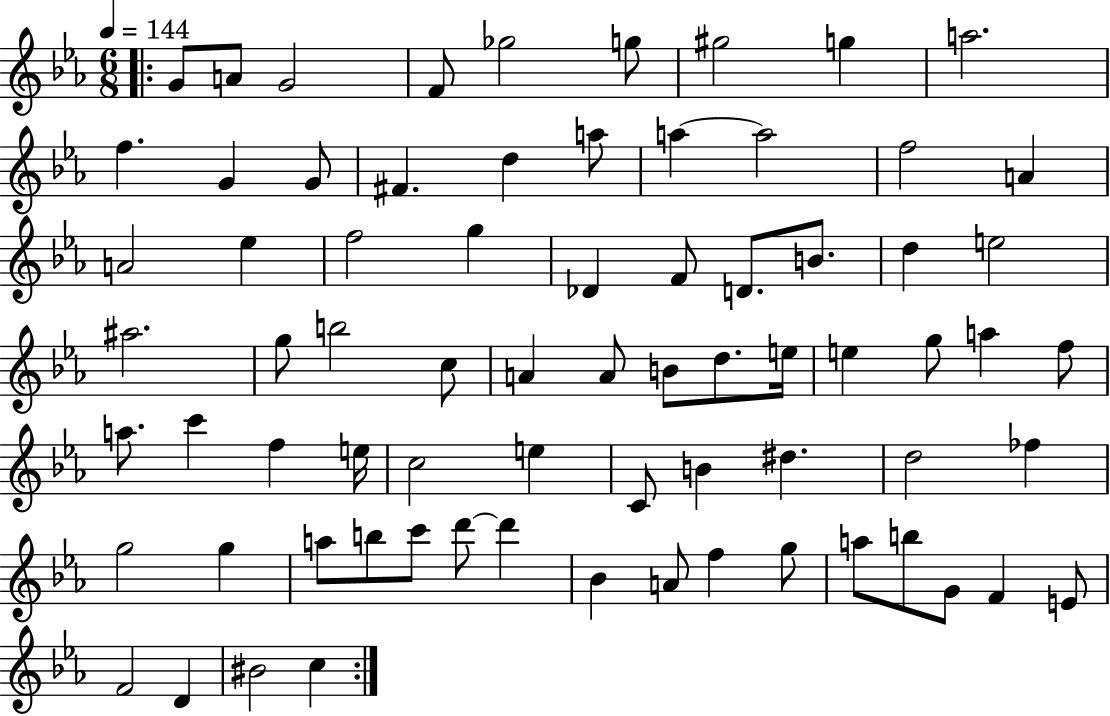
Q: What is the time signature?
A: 6/8